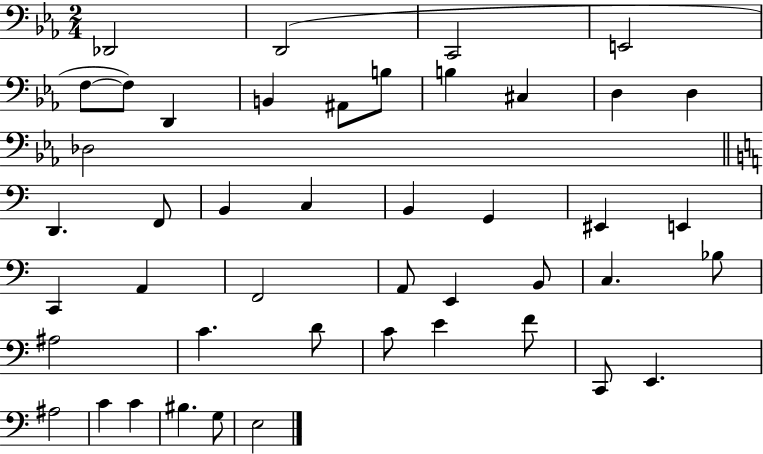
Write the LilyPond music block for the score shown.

{
  \clef bass
  \numericTimeSignature
  \time 2/4
  \key ees \major
  des,2 | d,2( | c,2 | e,2 | \break f8~ f8) d,4 | b,4 ais,8 b8 | b4 cis4 | d4 d4 | \break des2 | \bar "||" \break \key c \major d,4. f,8 | b,4 c4 | b,4 g,4 | eis,4 e,4 | \break c,4 a,4 | f,2 | a,8 e,4 b,8 | c4. bes8 | \break ais2 | c'4. d'8 | c'8 e'4 f'8 | c,8 e,4. | \break ais2 | c'4 c'4 | bis4. g8 | e2 | \break \bar "|."
}